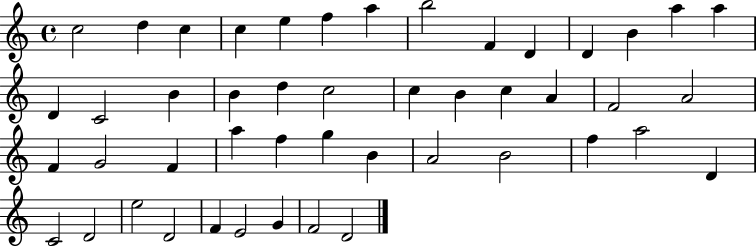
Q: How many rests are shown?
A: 0